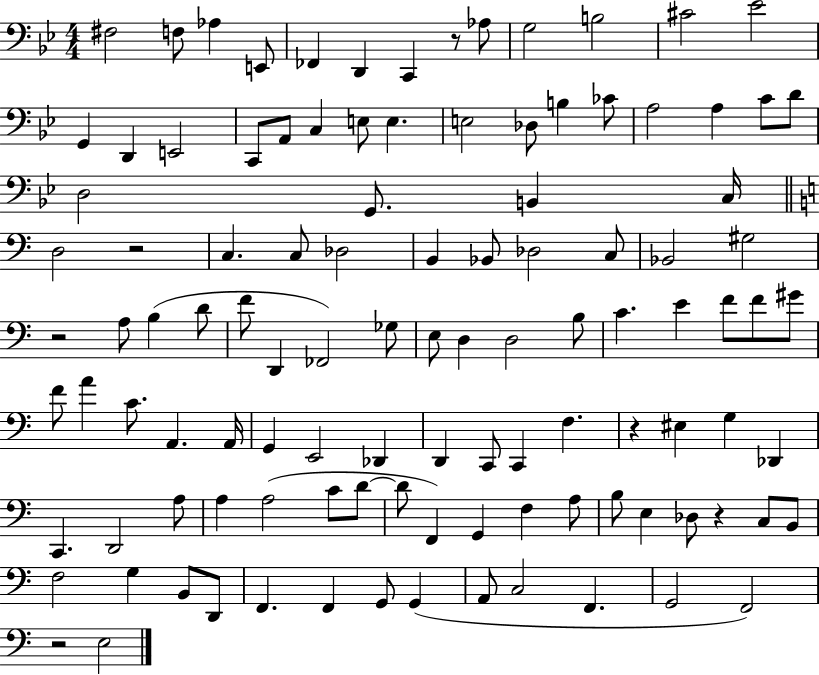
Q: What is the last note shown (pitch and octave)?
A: E3